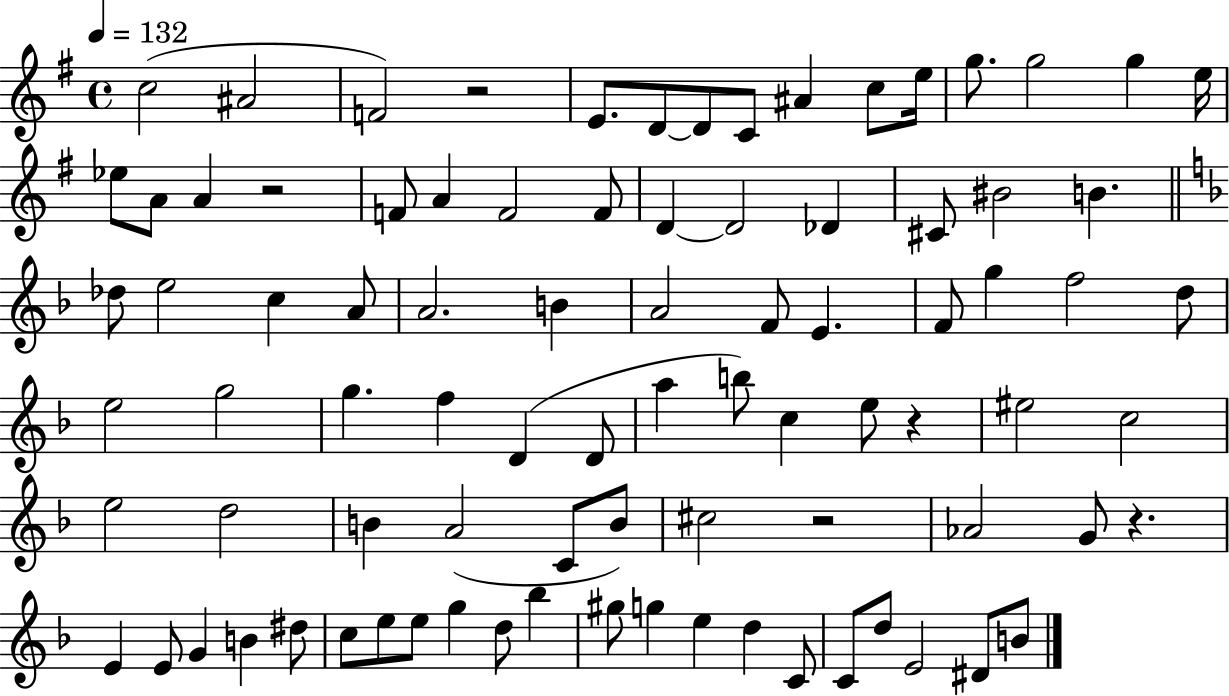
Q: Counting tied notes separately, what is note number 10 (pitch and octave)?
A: E5